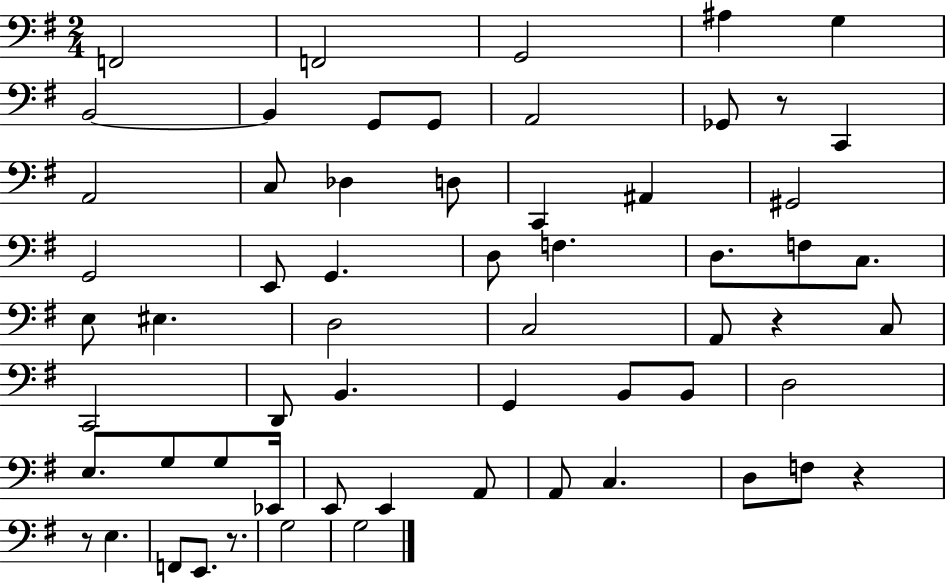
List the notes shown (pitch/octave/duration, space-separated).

F2/h F2/h G2/h A#3/q G3/q B2/h B2/q G2/e G2/e A2/h Gb2/e R/e C2/q A2/h C3/e Db3/q D3/e C2/q A#2/q G#2/h G2/h E2/e G2/q. D3/e F3/q. D3/e. F3/e C3/e. E3/e E#3/q. D3/h C3/h A2/e R/q C3/e C2/h D2/e B2/q. G2/q B2/e B2/e D3/h E3/e. G3/e G3/e Eb2/s E2/e E2/q A2/e A2/e C3/q. D3/e F3/e R/q R/e E3/q. F2/e E2/e. R/e. G3/h G3/h